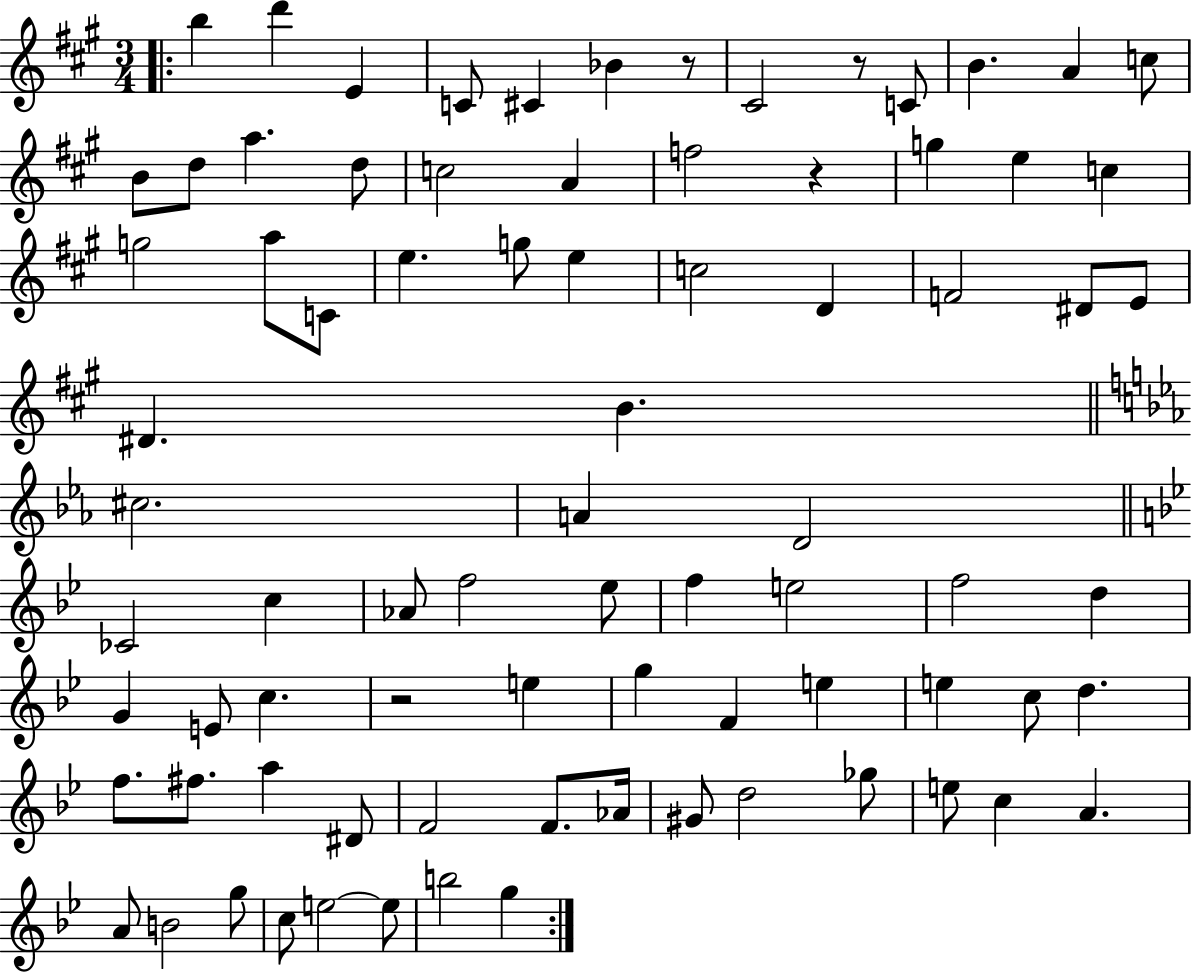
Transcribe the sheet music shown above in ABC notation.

X:1
T:
M:3/4
L:1/8
K:A
|: b2 d'2 E2 | =C ^C2 _B2 z | C4 z =C | B3 A2 =c |
B d a3 d | =c4 A2 | =f4 z2 | =g2 e2 =c2 |
=g4 a =C | e3 =g e2 | =c4 D2 | =F4 ^D E |
^D3 B3 ||
K:Eb
^c6 | =A2 D4 ||
K:Bb
_C4 =c2 | _A f4 e | f2 =e4 | f4 d2 |
G2 =E c3 | z4 =e2 | g2 F2 =e2 | =e2 c d3 |
f3/2 ^f3/2 a2 ^D | F4 F3/2 _A/2 | ^G d4 _g | =e c2 A3 |
A =B4 g | c =e4- =e | =b4 g2 :|